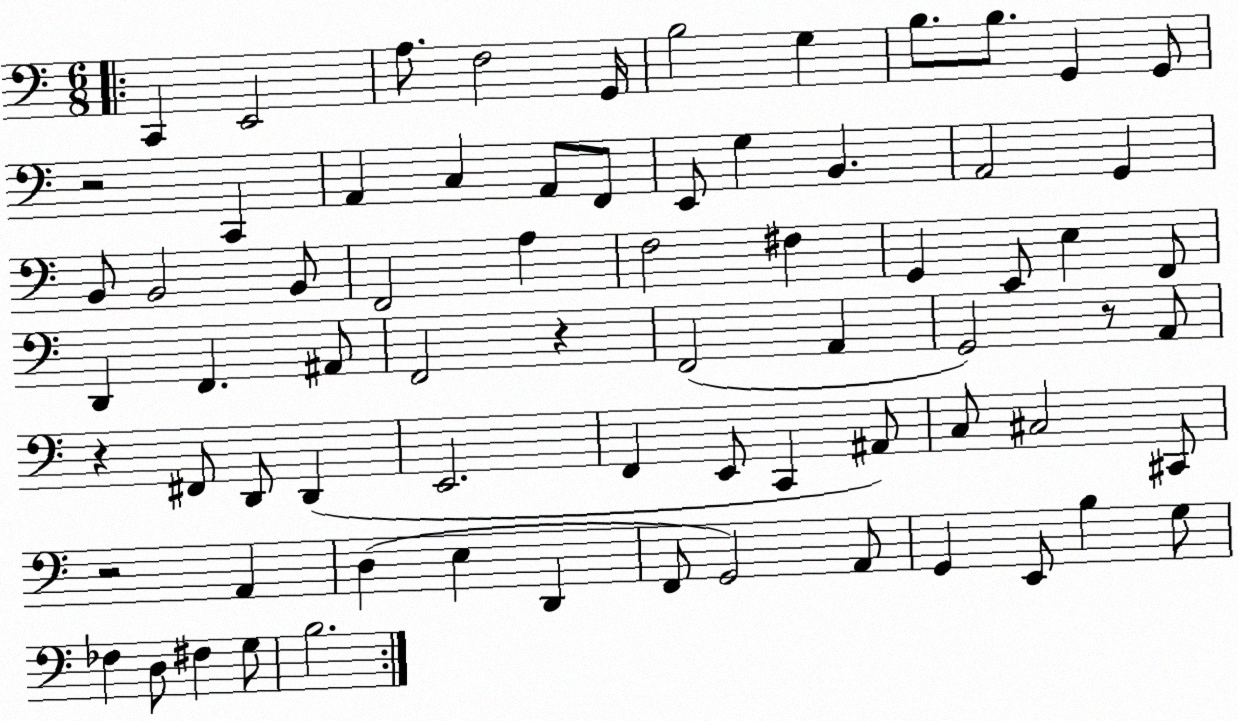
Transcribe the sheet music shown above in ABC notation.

X:1
T:
M:6/8
L:1/8
K:C clef=bass
|: C,,2 E,,4 | A,3/2 F,4 G,,/2 | B,4 G,2 | B,3/2 B,3/2 G,,2 G,, |
z4 C,,2 | A,,2 C,2 A,, F,, | E,, G,2 B,,3 | A,,4 G,,2 |
B,, B,,4 B,, | F,,4 A,2 | F,4 ^F,2 | G,,2 E,, E,2 F,, |
D,,2 F,,3 ^A,, | F,,4 z2 | (F,,4 A,,2 | G,,4) z A,, |
z2 ^F,, D,, (D,,2 | E,,6 | F,,2 E,, C,,2 ^A,,) | C, ^C,4 ^C,, |
z4 A,,2 | (D,2 E,2 D,,2 | F,, G,,4) A,, | G,,2 E,, B,2 G, |
_F,2 D, ^F,2 G, | B,6 :|